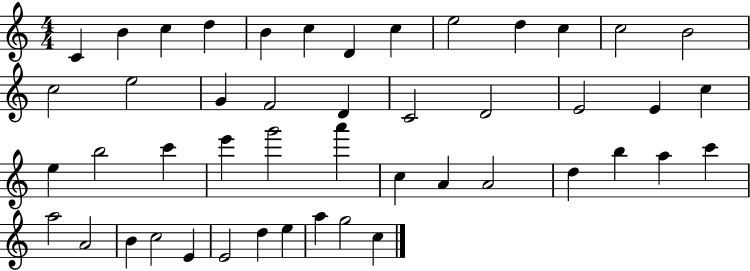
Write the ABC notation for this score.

X:1
T:
M:4/4
L:1/8
K:C
C2 B2 c2 d2 | B2 c2 D2 c2 | e4 d2 c2 | c4 B4 |
c4 e4 | G2 F4 D2 | C4 D4 | E4 E2 c2 |
e2 b4 c'2 | e'2 g'4 a'2 | c2 A2 A4 | d2 b2 a2 c'2 |
a4 A4 | B2 c4 E2 | E4 d2 e2 | a2 g4 c2 |]